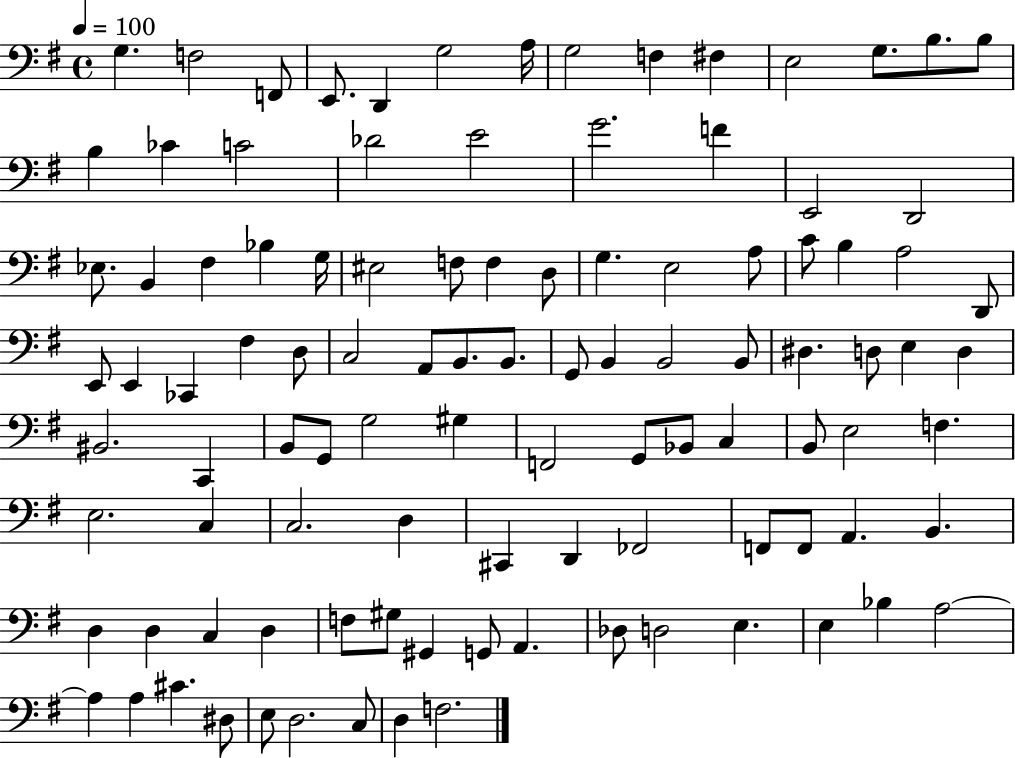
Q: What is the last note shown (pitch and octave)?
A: F3